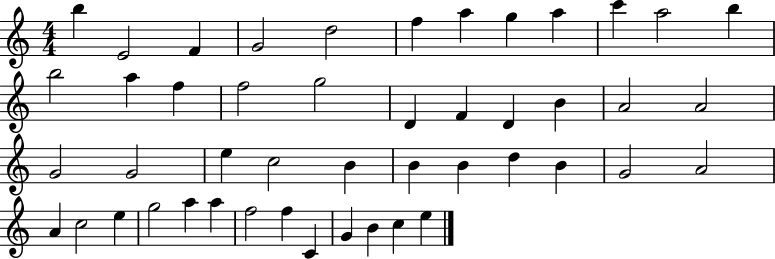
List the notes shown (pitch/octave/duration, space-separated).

B5/q E4/h F4/q G4/h D5/h F5/q A5/q G5/q A5/q C6/q A5/h B5/q B5/h A5/q F5/q F5/h G5/h D4/q F4/q D4/q B4/q A4/h A4/h G4/h G4/h E5/q C5/h B4/q B4/q B4/q D5/q B4/q G4/h A4/h A4/q C5/h E5/q G5/h A5/q A5/q F5/h F5/q C4/q G4/q B4/q C5/q E5/q